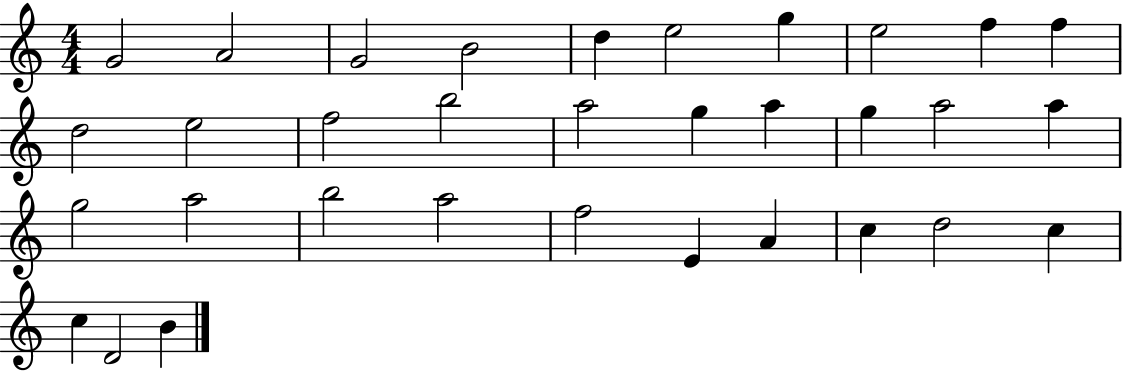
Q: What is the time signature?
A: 4/4